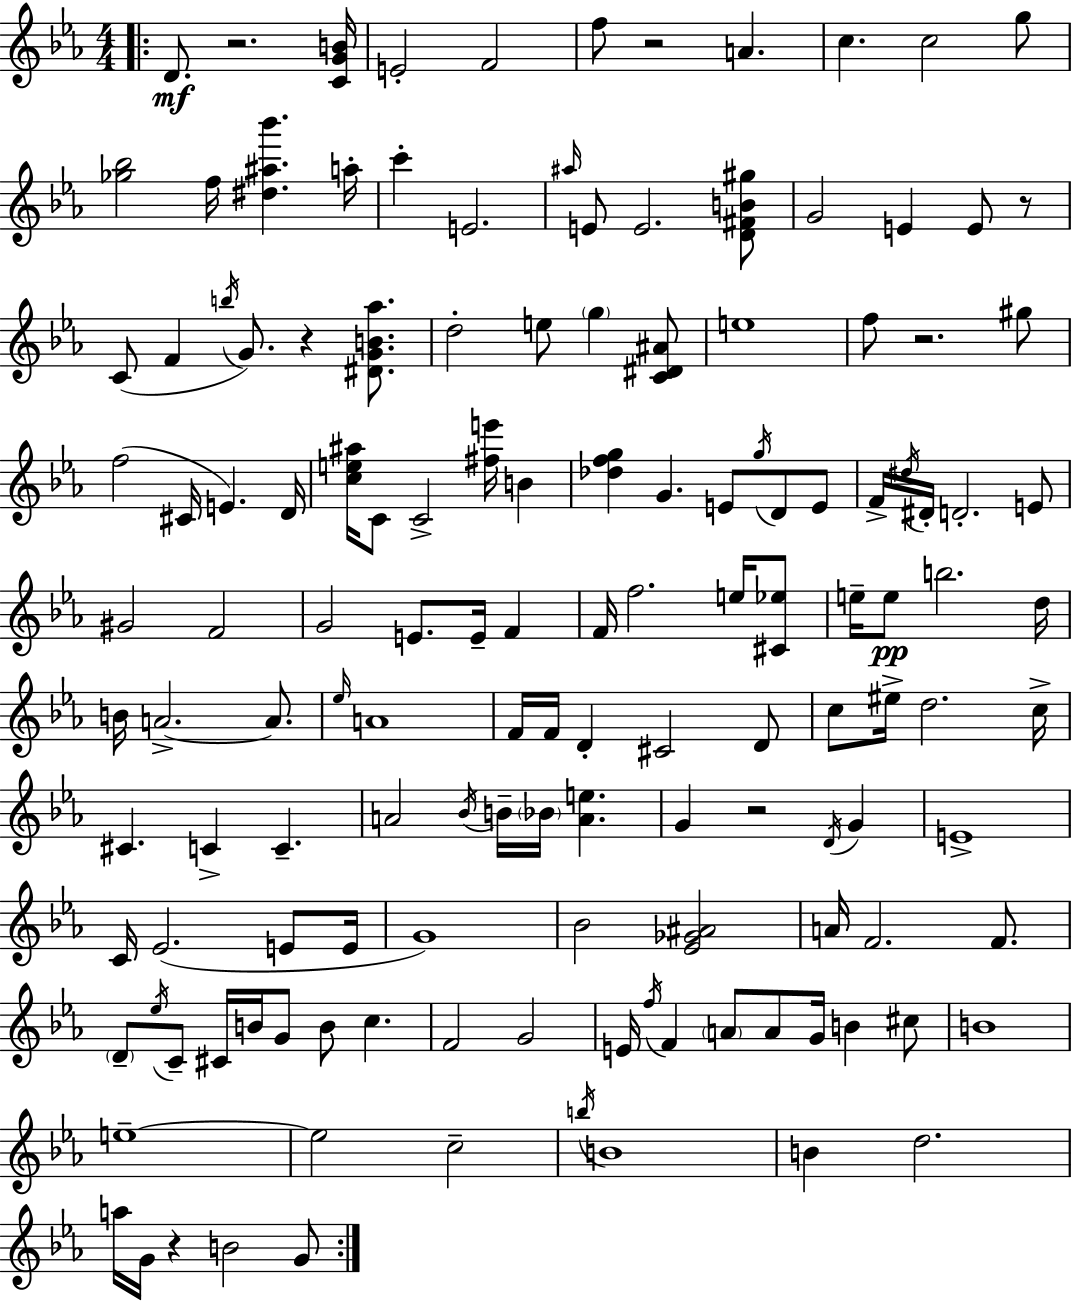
X:1
T:
M:4/4
L:1/8
K:Eb
|: !mf!D3/2 z6 [CG=B]/2 | .=E4 F4 | f z4 =A3 | c3 c4 g |
[_gb]4 f/2 [^d^ab']3 .=a/2 | .c'2 =E6 | {^a/2} =E =E6 [D^F=B^g] | G4 =E2 =E z |
(C F2 {/=b/2} G3/2) z2 [^DG=Ba]3/2 | .d4 =e g2 [C^D^A] | =e8 | f z6 ^g |
(f4 ^C/2 =E3) D/2 | [c=e^a]/2 C !accent!C4 [^f=e']/2 =B2 | [_dfg]2 G3 =E {/g/2} =D =E | !accent!F/2 {/^d/2} .^D/2 .=D6 =E |
^G4 F4 | G4 =E3/2 !tenuto!=E/2 F2 | F/2 f6 =e/2 [^C_e] | !tenuto!=e/2 !pp!=e =b6 d/2 |
=B/2 !accent!=A6- =A3/2 | {e/2} =A8 | F/2 F/2 .D2 ^C4 D | c !accent!^e/2 d6 !accent!c/2 |
^C3 !accent!=C2 !tenuto!=C3 | =A4 {/B/2} !tenuto!=B/2 _B/2 [=A=e]3 | G2 z4 {/D/2} G2 | !accent!=E8 |
C/2 (E6 =E =E/2 | G8) | B4 [E_G^A]4 | =A/2 F6 F3/2 |
!tenuto!D {/e/2} !tenuto!C ^C/2 =B/2 G =B =c3 | F4 G4 | =E/2 {/f/2} F2 =A =A G/2 =B2 ^c | =B8 |
!tenuto!=e8- | =e4 !tenuto!c4 | {/=b/2} =B8 | =B2 d6 |
=a/2 G/2 z2 =B4 G :|